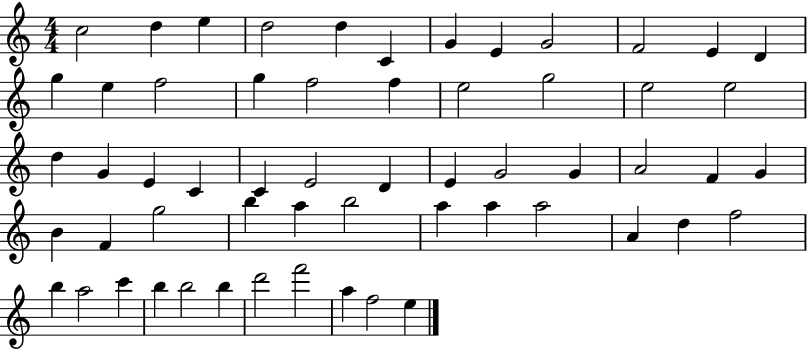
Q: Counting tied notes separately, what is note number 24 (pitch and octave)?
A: G4